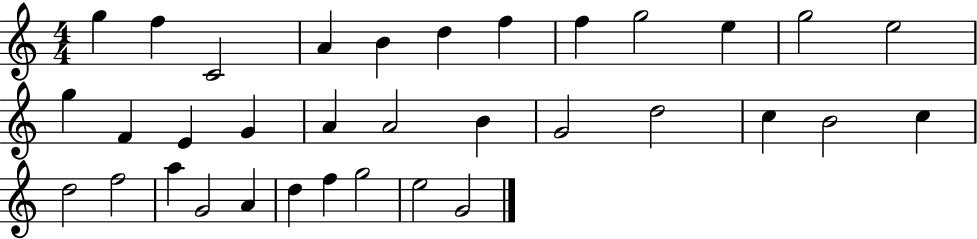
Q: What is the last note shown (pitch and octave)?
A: G4